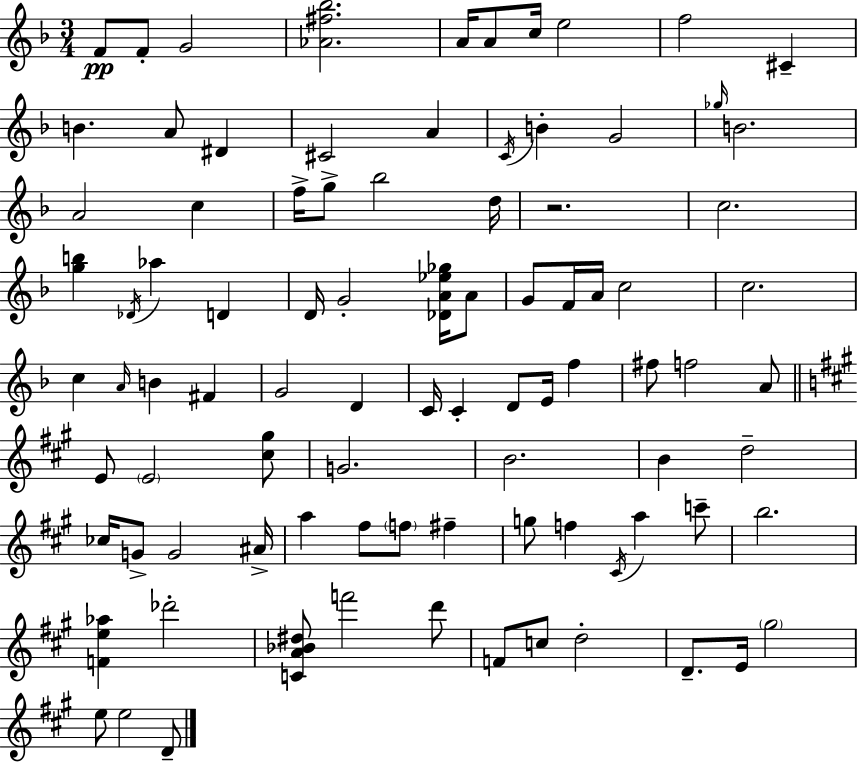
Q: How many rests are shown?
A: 1